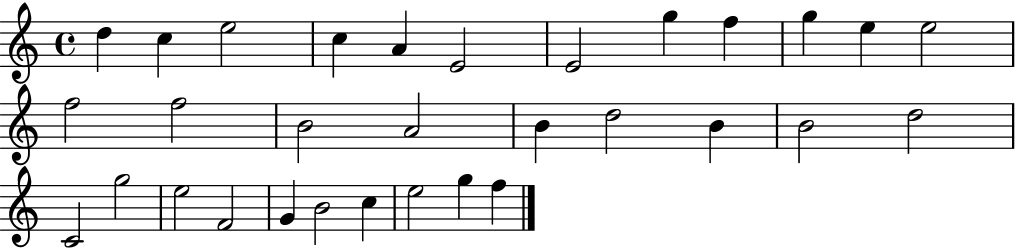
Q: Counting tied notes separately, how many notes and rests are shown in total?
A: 31